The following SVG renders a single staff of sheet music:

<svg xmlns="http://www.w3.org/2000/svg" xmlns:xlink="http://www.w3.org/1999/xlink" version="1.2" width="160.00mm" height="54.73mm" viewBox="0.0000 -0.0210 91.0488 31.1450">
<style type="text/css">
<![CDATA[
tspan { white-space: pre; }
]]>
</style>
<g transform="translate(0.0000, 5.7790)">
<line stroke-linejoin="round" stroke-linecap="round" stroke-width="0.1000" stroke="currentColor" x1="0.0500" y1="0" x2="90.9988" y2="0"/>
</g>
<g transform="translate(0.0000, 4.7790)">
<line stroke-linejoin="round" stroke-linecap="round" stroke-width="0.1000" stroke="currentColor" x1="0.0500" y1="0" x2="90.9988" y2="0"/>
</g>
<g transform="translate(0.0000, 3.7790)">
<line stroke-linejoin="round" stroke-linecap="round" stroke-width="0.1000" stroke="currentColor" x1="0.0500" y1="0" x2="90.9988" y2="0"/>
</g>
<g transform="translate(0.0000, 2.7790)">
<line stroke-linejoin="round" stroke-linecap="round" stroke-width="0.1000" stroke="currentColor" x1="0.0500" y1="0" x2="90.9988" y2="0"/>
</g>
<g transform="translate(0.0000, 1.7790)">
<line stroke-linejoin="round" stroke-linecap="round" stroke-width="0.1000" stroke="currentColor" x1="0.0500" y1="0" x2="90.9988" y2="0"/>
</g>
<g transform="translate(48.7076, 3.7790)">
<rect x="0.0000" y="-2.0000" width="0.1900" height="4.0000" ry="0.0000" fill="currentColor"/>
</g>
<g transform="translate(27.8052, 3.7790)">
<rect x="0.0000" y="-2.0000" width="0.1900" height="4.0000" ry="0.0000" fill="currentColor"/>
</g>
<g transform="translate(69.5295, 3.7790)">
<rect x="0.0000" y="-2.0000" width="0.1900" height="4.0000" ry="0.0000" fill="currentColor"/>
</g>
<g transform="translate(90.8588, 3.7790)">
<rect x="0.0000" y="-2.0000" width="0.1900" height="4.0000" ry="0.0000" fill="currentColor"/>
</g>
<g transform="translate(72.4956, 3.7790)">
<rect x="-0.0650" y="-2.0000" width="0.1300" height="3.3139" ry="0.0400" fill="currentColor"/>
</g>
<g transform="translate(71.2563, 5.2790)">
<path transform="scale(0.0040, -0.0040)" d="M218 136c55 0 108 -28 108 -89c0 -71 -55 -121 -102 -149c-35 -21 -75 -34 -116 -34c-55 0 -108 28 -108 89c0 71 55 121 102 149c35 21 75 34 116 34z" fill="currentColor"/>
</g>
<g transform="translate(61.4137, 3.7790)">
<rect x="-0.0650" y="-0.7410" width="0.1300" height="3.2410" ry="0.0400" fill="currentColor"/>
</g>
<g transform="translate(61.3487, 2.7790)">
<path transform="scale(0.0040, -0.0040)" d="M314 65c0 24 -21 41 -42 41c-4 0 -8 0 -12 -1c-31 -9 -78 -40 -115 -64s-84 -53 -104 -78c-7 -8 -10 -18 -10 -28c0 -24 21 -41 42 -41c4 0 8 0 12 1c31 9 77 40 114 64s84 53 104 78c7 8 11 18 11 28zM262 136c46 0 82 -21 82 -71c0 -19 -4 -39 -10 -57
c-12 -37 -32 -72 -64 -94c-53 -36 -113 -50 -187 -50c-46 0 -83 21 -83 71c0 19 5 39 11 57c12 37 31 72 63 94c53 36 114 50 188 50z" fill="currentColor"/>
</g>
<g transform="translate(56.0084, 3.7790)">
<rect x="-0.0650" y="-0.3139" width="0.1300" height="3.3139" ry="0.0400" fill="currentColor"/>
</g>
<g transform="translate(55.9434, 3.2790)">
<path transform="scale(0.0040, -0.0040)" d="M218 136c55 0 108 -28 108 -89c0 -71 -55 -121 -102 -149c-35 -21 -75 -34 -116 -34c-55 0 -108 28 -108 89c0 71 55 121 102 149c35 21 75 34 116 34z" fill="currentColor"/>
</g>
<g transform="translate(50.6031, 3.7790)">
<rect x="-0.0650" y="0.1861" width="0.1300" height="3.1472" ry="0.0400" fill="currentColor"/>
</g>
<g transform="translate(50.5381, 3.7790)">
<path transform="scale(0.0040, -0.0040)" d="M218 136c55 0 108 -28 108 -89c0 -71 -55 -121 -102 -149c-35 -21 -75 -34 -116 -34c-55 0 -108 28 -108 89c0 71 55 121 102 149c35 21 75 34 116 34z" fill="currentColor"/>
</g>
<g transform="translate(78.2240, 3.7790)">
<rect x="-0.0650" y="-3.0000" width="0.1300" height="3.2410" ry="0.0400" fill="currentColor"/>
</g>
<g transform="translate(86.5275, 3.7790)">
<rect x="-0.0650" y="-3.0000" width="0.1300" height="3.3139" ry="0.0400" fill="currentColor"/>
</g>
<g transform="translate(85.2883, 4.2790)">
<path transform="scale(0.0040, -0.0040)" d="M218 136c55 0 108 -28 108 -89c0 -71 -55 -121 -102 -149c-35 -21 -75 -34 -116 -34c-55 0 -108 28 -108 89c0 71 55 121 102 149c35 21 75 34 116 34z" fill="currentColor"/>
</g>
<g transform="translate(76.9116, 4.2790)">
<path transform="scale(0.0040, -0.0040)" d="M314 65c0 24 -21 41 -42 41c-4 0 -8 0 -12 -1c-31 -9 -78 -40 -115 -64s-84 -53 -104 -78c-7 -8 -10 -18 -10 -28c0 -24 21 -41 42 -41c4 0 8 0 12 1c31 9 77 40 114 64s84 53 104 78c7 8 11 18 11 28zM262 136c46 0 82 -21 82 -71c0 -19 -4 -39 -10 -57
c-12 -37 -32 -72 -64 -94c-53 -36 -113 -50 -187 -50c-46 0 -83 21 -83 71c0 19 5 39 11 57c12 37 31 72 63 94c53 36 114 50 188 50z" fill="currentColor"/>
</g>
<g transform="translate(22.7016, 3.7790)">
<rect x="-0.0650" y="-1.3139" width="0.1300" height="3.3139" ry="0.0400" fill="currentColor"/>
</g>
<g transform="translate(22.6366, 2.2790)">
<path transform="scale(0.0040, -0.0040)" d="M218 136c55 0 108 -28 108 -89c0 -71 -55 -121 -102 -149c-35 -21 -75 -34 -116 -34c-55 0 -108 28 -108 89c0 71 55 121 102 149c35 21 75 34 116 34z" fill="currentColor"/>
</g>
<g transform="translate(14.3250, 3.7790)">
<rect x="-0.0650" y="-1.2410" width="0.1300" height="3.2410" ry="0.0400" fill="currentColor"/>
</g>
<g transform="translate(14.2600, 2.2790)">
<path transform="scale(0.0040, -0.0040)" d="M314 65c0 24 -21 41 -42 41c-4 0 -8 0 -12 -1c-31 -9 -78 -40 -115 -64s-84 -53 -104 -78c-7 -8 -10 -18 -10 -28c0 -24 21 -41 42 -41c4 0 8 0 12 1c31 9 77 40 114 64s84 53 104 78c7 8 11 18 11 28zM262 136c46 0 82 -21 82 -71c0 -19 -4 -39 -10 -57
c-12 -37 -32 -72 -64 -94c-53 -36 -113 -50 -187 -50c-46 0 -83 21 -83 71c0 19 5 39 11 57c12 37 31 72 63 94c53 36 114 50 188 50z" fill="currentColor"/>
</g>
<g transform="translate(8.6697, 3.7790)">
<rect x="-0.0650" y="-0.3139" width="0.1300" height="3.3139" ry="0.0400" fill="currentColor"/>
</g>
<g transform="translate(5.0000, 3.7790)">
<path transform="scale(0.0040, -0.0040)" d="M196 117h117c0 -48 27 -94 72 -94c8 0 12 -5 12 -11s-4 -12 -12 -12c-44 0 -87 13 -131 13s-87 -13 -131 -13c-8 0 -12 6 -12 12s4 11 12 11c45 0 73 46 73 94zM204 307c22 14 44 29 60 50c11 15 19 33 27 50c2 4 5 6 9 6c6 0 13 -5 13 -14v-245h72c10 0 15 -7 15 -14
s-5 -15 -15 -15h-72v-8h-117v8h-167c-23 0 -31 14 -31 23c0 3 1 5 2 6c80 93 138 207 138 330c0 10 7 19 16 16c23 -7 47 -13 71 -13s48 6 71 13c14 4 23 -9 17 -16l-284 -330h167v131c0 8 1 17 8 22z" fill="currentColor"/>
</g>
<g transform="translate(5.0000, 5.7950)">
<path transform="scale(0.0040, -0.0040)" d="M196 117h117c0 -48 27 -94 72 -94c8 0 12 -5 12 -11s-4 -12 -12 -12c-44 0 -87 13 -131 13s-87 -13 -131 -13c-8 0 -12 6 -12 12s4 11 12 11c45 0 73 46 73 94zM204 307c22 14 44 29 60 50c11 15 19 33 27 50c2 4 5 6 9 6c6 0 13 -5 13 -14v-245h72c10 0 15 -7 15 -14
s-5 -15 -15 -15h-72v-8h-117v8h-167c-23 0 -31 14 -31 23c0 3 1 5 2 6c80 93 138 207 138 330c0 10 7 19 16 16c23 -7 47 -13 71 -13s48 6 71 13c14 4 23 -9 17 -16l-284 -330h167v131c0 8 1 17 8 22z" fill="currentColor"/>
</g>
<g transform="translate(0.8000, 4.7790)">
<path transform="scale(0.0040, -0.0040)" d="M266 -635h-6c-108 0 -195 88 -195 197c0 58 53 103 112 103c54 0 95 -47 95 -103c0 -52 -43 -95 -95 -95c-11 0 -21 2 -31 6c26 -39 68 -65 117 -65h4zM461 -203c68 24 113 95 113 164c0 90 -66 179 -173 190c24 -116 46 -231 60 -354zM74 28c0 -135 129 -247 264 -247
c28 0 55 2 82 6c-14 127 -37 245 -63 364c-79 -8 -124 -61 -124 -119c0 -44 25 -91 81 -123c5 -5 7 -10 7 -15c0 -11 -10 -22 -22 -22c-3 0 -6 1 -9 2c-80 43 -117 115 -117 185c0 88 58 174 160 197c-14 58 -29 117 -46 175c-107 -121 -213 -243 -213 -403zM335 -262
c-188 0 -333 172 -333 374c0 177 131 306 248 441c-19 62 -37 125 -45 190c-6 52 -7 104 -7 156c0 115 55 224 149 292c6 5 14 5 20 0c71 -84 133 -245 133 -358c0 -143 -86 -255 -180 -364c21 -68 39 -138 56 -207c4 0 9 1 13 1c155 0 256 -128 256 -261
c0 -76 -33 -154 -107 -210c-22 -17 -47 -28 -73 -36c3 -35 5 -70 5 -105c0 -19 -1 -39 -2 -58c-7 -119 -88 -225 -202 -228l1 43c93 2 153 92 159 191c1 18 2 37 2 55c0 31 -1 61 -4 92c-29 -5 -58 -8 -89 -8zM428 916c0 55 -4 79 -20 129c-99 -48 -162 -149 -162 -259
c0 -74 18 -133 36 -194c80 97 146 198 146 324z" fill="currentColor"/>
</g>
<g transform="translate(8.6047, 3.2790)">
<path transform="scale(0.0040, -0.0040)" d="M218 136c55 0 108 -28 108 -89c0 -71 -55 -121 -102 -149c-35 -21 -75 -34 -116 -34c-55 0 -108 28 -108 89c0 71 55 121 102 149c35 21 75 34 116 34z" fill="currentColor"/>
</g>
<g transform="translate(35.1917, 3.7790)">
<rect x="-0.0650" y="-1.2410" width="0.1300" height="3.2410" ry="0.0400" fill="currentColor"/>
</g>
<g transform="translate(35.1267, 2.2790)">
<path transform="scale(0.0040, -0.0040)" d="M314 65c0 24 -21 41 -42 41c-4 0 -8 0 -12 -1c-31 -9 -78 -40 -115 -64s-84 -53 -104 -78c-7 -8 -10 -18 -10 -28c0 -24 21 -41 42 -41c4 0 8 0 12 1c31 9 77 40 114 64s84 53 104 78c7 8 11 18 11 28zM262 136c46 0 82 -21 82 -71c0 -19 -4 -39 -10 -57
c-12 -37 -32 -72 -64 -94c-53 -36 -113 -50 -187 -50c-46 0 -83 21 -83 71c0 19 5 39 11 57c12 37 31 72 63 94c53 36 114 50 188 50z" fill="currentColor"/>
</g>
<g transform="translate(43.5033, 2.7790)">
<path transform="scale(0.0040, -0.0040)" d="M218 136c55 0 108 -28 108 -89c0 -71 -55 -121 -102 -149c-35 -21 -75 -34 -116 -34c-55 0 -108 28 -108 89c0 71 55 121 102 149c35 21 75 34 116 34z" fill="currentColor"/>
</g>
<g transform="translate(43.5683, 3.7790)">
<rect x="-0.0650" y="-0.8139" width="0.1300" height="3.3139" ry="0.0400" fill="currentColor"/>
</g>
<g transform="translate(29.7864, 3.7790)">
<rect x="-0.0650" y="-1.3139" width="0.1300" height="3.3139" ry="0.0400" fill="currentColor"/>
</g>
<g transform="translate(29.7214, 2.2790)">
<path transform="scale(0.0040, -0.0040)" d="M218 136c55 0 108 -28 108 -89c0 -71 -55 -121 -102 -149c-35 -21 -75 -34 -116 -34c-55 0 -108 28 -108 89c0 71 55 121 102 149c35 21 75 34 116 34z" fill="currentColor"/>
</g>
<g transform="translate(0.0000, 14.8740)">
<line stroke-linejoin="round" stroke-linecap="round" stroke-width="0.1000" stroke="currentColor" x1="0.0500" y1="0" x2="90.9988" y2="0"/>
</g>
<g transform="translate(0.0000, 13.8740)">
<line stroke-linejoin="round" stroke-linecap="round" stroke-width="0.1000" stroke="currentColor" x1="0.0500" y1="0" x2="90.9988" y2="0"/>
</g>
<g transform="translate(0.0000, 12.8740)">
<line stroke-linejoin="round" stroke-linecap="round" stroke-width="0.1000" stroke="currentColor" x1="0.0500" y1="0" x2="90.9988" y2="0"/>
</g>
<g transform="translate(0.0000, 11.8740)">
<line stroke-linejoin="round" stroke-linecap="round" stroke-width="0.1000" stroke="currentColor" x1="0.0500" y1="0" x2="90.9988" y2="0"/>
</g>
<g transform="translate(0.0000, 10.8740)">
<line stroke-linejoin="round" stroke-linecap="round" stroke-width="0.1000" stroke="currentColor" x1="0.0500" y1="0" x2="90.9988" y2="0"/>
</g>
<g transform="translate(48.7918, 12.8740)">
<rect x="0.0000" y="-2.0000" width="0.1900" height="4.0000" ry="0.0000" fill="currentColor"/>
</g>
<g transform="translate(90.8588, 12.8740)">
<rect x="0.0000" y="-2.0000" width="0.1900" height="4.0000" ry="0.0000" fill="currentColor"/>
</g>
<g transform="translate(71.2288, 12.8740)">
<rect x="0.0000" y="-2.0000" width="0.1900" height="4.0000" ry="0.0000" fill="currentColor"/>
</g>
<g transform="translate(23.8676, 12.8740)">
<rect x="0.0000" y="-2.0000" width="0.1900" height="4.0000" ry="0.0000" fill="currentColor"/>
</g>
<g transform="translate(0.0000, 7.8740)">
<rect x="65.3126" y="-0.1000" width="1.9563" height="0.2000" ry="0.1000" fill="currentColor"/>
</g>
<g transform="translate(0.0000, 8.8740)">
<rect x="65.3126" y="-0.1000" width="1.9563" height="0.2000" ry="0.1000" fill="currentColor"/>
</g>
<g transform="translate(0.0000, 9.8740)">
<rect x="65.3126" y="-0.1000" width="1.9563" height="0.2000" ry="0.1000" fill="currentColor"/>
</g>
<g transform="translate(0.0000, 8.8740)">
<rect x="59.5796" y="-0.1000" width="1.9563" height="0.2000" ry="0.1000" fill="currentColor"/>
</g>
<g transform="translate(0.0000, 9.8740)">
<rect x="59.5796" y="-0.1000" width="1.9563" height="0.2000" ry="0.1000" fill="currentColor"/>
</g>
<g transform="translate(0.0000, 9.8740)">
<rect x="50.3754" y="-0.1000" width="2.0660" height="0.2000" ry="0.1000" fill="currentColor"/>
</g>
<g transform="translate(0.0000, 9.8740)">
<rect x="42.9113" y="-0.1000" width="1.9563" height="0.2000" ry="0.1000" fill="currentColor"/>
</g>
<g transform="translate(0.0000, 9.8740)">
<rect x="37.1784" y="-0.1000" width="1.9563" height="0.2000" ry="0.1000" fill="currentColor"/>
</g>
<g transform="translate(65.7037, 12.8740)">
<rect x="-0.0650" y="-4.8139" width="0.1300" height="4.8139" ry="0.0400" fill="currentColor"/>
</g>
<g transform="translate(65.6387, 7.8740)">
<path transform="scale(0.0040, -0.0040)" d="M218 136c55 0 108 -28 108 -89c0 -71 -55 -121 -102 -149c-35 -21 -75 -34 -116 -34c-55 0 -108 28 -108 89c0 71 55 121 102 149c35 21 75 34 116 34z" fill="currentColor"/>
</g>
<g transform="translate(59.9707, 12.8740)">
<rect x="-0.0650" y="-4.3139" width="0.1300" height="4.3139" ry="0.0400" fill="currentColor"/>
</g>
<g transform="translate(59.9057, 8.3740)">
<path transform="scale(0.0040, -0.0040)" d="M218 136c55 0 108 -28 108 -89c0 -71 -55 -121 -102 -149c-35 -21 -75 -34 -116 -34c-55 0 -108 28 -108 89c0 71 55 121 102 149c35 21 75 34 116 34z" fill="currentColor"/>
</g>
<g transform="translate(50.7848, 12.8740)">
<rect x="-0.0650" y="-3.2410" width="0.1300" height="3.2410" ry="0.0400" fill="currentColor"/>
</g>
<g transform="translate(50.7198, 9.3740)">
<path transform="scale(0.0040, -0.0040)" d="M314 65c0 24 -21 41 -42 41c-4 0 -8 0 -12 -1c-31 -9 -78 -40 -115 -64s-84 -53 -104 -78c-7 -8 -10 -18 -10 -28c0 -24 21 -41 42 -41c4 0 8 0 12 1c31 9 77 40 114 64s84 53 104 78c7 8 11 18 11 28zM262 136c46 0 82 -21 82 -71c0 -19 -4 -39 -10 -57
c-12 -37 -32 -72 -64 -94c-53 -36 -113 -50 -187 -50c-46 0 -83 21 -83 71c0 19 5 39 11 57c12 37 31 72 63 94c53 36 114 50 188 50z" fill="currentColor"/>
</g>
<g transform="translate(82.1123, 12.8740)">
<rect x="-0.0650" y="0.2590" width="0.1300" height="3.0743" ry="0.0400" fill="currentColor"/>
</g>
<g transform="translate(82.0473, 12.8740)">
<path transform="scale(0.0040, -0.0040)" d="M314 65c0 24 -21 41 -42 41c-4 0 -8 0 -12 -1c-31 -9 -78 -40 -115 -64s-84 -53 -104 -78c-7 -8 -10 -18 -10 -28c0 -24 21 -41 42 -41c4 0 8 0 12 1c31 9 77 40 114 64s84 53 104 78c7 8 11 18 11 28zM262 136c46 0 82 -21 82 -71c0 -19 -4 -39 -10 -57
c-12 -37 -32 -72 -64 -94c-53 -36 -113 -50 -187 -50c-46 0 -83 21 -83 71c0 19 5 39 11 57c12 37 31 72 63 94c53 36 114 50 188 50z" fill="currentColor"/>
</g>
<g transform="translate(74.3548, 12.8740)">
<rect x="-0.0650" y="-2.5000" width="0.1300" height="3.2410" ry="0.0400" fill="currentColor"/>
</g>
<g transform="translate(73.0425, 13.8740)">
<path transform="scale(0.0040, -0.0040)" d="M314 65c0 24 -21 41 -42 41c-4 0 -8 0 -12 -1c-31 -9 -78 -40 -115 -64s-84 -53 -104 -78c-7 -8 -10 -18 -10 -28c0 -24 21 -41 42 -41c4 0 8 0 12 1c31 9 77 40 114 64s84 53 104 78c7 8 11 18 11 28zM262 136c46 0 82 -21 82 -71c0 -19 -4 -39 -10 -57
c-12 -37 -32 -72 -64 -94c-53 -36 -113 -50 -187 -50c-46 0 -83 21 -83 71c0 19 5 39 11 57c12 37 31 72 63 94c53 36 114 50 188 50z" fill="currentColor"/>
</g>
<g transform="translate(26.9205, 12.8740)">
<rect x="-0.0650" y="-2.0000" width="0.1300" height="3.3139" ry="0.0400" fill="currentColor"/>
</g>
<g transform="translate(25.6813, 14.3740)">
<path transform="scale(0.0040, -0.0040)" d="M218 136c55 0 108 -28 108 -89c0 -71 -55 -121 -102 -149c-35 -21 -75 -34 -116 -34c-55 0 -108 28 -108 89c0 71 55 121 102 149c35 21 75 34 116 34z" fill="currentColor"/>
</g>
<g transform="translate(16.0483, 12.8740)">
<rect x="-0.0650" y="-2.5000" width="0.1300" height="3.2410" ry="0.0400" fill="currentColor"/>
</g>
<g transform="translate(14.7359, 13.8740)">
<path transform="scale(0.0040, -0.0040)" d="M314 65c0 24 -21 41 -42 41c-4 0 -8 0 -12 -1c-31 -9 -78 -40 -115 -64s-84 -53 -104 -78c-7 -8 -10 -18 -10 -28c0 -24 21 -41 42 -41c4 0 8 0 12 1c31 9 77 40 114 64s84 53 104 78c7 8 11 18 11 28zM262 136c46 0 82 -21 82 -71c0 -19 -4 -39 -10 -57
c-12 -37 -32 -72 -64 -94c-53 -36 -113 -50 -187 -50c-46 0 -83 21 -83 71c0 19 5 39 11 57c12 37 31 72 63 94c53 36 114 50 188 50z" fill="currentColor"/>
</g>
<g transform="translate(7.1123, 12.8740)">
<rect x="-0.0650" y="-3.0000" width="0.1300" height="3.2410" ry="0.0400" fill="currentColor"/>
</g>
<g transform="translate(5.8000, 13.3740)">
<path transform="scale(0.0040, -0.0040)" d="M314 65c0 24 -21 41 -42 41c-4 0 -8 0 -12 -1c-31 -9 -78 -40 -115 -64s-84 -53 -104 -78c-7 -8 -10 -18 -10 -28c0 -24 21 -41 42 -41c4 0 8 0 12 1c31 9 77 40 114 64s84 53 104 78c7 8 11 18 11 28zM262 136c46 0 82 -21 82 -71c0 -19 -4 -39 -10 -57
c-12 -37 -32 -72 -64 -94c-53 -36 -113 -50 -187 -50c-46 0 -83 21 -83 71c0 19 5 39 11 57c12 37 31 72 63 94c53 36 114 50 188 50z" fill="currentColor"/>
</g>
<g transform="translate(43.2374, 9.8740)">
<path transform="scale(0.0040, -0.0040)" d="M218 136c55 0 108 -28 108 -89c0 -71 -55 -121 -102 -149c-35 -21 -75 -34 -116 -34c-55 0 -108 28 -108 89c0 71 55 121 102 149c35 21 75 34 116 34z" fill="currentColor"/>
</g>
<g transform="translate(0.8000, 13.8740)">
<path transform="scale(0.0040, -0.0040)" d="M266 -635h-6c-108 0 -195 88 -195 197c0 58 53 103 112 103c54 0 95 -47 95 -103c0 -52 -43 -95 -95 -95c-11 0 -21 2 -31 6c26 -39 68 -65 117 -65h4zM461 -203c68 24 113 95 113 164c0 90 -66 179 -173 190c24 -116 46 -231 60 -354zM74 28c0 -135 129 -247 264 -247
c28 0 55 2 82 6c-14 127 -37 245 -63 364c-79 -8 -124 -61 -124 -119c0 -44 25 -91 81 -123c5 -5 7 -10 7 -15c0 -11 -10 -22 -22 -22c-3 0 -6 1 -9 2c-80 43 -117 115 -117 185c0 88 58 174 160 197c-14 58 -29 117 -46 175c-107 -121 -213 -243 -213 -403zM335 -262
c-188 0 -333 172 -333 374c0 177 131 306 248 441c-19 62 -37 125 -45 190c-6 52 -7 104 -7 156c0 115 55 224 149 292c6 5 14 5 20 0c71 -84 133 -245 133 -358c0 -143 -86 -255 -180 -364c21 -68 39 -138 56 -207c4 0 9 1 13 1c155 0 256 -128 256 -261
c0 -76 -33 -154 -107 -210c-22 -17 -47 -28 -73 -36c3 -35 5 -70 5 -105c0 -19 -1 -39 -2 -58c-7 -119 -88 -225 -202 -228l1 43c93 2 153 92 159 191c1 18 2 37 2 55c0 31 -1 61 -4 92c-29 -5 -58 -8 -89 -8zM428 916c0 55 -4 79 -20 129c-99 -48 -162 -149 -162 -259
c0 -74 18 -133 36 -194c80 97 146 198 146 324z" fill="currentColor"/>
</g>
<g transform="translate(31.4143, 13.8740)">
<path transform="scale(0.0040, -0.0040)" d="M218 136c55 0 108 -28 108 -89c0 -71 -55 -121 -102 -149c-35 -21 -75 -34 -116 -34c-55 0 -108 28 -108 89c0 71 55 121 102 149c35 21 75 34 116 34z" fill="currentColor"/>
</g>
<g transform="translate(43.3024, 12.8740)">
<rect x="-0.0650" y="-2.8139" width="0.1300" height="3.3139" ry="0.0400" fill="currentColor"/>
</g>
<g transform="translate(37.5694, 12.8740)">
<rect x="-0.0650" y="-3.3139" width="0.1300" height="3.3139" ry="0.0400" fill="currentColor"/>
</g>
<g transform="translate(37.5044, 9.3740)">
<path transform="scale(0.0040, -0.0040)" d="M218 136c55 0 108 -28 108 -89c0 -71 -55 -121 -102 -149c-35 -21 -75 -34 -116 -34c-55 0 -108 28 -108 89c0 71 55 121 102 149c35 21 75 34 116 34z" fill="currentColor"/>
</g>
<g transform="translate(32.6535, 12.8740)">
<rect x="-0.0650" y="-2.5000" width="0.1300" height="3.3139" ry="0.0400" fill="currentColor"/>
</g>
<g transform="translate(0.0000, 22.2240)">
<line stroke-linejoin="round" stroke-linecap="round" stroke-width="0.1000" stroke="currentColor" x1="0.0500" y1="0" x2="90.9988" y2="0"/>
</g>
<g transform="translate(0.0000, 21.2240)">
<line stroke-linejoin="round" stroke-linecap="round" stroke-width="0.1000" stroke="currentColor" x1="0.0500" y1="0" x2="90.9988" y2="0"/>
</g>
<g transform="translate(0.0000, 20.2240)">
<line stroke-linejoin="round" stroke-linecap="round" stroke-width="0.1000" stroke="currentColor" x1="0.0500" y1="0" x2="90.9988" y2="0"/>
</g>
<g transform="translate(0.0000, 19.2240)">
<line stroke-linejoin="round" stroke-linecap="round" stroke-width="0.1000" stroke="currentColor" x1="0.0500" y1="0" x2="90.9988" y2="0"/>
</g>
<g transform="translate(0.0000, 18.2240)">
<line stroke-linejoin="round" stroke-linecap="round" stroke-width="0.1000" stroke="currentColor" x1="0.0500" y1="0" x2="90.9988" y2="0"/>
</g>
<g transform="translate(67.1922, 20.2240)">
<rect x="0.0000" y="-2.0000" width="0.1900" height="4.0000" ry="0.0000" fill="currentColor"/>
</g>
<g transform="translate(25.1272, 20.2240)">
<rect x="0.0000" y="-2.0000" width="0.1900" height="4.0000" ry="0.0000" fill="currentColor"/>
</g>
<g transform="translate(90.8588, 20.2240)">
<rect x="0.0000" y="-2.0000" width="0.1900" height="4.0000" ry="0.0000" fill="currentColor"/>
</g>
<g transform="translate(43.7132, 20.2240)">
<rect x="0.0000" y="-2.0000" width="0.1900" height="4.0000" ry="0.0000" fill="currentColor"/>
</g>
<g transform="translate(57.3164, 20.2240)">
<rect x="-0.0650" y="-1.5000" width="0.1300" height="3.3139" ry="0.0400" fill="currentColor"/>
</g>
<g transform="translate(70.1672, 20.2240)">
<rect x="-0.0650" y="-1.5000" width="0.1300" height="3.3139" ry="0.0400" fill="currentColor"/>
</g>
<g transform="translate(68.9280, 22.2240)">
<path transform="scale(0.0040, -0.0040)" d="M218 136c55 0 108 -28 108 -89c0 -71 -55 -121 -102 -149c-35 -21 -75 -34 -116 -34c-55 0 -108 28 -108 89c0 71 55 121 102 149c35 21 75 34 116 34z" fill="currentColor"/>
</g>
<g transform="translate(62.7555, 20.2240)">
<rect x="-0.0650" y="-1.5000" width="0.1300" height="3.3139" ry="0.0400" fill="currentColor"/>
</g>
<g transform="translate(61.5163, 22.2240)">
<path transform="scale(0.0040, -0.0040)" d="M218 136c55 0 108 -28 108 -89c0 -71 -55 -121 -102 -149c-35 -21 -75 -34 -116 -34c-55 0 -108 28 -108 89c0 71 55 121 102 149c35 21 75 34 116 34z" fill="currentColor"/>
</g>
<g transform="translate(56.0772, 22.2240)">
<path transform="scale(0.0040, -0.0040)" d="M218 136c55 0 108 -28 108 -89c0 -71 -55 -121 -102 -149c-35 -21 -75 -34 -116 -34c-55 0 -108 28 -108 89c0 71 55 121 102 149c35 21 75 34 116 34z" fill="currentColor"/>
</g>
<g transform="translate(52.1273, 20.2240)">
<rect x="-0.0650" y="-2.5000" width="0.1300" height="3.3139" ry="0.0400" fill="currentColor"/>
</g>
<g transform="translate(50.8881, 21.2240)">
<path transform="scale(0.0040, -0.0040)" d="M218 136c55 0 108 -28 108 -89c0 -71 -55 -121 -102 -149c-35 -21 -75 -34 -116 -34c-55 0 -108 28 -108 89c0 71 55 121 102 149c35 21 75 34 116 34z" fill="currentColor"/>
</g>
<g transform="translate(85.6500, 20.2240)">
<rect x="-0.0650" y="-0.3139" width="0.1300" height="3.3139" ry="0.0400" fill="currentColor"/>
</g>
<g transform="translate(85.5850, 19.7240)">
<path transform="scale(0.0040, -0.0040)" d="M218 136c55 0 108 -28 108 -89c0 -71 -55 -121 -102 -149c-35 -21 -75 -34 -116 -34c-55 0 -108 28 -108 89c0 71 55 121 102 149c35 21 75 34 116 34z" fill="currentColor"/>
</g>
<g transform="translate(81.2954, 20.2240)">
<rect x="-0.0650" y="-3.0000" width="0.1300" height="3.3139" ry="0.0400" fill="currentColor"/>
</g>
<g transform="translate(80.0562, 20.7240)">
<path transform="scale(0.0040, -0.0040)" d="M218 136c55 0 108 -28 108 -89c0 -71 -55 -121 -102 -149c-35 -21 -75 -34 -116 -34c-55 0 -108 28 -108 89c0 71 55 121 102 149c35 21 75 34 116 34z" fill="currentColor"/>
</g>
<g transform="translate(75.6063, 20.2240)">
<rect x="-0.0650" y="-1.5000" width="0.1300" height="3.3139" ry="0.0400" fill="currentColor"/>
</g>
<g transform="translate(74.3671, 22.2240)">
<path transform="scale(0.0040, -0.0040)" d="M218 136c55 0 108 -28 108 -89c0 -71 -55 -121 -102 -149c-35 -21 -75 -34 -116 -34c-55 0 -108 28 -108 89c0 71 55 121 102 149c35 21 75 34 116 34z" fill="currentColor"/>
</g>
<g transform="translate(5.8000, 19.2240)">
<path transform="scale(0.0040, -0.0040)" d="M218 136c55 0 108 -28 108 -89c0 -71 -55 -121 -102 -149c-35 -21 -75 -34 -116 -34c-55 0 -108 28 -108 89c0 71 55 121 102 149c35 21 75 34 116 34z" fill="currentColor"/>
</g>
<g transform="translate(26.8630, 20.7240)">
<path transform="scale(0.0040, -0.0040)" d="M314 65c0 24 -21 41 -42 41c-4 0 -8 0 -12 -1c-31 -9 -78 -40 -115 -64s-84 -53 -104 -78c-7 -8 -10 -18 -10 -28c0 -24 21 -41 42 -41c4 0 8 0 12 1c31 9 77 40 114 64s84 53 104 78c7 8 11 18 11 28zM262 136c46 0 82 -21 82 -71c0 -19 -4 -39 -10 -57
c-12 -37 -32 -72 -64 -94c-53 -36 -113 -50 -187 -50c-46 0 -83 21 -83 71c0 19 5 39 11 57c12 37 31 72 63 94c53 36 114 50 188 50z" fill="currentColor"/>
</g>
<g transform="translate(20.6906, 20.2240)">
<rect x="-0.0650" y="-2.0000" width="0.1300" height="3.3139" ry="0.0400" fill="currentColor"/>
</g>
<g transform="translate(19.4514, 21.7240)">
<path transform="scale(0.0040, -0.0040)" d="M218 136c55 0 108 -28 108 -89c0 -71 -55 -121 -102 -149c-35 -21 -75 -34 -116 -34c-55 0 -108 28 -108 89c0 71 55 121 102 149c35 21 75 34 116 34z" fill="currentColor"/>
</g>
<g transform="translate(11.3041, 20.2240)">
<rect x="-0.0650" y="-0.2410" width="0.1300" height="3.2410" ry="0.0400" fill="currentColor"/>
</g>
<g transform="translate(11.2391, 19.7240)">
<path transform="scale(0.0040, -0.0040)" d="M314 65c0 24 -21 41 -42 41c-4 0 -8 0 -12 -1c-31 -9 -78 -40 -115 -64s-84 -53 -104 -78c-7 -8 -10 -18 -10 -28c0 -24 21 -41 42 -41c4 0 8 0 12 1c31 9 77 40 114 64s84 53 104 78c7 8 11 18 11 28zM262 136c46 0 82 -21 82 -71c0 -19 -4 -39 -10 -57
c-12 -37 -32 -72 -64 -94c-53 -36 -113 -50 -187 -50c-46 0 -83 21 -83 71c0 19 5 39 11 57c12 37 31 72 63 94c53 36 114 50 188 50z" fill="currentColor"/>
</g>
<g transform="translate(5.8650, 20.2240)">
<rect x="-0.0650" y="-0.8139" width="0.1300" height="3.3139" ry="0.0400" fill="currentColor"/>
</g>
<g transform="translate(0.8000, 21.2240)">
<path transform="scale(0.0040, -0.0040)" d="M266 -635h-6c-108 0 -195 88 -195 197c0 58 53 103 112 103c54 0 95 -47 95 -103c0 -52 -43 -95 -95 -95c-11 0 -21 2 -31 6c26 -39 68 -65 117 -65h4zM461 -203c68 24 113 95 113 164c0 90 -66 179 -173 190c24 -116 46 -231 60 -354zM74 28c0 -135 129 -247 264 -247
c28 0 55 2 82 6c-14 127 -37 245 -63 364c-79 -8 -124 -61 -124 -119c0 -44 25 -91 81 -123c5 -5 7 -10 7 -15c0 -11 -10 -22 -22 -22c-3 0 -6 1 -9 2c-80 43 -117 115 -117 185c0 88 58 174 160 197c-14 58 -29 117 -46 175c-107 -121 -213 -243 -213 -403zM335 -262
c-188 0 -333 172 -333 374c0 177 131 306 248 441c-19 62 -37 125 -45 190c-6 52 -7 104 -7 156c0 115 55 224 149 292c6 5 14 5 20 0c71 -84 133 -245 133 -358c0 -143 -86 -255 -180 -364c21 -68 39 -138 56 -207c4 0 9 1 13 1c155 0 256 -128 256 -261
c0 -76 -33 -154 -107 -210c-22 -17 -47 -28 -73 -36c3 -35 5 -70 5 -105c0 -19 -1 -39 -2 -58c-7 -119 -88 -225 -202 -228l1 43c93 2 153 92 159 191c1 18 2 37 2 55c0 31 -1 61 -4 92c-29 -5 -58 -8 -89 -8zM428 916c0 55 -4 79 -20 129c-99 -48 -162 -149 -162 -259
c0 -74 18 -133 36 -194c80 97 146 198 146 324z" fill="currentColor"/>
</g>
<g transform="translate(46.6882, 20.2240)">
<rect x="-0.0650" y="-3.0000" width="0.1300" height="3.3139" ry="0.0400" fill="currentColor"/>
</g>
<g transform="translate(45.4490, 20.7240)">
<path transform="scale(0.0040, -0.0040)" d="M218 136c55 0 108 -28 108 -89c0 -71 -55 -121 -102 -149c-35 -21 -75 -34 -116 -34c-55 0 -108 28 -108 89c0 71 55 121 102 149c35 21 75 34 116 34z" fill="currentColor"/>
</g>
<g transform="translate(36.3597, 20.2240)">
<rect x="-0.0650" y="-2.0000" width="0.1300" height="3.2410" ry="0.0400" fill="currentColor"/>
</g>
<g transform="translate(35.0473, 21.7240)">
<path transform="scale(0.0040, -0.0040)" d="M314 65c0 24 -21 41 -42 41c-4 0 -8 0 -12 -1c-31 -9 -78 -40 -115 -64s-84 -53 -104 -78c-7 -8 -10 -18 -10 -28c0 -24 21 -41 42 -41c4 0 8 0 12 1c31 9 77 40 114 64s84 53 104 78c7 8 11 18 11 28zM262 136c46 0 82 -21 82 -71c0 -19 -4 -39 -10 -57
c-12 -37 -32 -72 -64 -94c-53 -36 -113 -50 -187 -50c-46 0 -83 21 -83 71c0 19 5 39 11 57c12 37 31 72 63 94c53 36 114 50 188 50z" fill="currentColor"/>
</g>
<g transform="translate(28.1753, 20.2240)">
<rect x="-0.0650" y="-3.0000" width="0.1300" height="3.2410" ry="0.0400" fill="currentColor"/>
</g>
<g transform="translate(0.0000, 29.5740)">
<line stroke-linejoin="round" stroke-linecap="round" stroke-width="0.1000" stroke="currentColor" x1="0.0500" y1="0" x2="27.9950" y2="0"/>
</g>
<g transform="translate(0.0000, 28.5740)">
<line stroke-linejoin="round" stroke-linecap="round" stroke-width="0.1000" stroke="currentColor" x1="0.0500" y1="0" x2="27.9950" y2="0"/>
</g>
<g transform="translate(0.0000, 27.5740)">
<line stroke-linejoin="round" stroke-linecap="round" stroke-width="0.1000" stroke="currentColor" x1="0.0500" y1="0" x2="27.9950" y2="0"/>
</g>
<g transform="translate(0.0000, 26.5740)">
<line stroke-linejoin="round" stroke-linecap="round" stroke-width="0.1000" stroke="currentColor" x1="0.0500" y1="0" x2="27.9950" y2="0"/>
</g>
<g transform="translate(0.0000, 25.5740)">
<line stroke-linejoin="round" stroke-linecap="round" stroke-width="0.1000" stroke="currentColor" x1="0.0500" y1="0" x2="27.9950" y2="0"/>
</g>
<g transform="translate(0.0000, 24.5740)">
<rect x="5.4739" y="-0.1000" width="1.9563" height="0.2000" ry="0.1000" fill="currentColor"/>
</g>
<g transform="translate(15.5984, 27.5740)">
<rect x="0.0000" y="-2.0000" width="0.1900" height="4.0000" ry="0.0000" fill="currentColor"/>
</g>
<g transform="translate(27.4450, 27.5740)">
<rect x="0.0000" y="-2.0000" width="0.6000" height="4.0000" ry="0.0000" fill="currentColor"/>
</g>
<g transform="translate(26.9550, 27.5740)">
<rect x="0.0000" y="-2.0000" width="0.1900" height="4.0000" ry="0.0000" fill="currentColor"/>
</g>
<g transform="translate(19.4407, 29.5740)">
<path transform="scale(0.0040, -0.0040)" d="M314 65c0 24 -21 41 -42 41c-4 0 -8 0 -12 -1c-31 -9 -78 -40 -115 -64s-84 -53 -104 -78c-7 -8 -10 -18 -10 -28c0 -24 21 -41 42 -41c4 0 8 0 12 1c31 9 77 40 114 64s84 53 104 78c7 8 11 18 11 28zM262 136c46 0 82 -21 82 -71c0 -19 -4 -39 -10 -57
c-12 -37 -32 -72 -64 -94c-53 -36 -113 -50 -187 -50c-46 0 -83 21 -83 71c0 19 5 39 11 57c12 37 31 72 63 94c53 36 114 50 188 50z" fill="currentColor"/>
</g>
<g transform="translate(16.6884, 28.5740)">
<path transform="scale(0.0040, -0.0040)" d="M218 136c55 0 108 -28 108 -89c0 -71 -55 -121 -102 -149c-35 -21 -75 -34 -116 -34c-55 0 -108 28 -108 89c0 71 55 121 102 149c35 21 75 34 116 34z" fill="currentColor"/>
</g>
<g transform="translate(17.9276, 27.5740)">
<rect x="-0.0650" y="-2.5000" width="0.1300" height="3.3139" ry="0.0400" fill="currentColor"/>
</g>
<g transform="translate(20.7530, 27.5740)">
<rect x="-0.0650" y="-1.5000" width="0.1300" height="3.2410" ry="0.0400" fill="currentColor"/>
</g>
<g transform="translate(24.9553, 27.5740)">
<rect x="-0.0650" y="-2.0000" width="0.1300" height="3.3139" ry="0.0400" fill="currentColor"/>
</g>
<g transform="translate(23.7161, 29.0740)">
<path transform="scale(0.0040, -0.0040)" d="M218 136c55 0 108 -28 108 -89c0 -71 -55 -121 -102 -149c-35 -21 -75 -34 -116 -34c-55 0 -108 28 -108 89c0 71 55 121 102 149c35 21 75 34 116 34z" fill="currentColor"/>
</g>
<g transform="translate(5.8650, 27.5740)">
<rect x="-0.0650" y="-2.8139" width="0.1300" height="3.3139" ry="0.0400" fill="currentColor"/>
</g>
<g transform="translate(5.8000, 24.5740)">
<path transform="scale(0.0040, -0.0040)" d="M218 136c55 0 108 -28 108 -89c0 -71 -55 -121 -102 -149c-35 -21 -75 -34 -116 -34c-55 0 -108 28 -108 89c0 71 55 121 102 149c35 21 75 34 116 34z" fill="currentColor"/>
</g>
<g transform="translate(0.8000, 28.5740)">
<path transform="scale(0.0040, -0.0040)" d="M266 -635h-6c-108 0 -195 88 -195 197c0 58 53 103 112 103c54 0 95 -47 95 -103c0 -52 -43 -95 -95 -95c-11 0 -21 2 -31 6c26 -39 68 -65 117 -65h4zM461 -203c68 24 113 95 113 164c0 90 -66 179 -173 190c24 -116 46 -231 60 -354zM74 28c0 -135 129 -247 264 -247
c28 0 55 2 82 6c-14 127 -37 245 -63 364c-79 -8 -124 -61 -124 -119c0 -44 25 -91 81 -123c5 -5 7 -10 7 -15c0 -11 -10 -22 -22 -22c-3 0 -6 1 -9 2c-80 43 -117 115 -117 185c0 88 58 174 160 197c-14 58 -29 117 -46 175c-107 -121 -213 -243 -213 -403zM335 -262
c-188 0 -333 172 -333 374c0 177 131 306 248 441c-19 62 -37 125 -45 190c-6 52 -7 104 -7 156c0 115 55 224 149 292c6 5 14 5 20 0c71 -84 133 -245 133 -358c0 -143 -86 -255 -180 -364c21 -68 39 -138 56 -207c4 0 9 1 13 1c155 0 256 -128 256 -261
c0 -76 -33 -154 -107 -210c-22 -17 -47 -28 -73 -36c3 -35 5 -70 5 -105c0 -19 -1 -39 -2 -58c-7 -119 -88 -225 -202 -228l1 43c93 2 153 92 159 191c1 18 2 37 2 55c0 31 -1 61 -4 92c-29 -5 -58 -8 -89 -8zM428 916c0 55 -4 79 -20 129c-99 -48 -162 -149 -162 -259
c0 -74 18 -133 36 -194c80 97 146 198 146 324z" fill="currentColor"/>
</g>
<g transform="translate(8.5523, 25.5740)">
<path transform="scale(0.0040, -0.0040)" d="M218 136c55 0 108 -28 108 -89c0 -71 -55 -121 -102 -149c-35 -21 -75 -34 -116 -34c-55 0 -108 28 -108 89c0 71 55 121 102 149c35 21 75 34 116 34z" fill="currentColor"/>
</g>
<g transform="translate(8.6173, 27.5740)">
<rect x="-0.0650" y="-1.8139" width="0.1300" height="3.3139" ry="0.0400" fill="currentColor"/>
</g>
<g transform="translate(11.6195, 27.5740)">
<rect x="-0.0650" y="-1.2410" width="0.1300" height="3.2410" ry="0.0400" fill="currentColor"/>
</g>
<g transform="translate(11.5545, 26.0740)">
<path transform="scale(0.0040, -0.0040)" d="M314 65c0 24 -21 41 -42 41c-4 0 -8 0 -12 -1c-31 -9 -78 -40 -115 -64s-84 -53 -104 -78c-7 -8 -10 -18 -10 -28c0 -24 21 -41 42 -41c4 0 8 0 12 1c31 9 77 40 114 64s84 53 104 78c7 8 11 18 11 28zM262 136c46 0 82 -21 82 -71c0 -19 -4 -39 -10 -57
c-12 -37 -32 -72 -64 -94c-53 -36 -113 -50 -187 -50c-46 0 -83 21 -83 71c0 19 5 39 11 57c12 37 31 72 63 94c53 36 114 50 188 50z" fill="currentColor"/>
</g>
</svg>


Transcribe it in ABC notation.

X:1
T:
M:4/4
L:1/8
K:C
c2 e4 e2 | e2 e4 d2 | B2 c2 d4 | F2 A4 A2 |
A4 G4 | F2 G2 b2 a2 | b4 d'2 e'2 | G4 B4 |
d2 c4 F2 | A4 F4 | A2 G2 E2 E2 | E2 E2 A2 c2 |
a2 f2 e4 | G2 E4 F2 |]